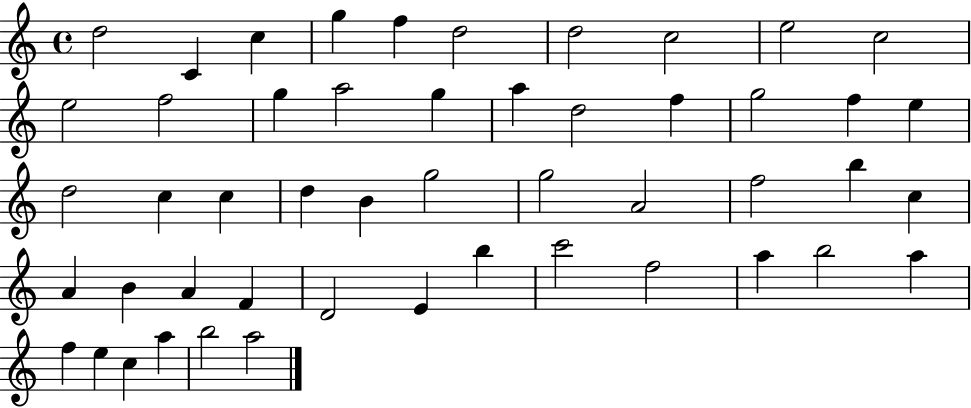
{
  \clef treble
  \time 4/4
  \defaultTimeSignature
  \key c \major
  d''2 c'4 c''4 | g''4 f''4 d''2 | d''2 c''2 | e''2 c''2 | \break e''2 f''2 | g''4 a''2 g''4 | a''4 d''2 f''4 | g''2 f''4 e''4 | \break d''2 c''4 c''4 | d''4 b'4 g''2 | g''2 a'2 | f''2 b''4 c''4 | \break a'4 b'4 a'4 f'4 | d'2 e'4 b''4 | c'''2 f''2 | a''4 b''2 a''4 | \break f''4 e''4 c''4 a''4 | b''2 a''2 | \bar "|."
}